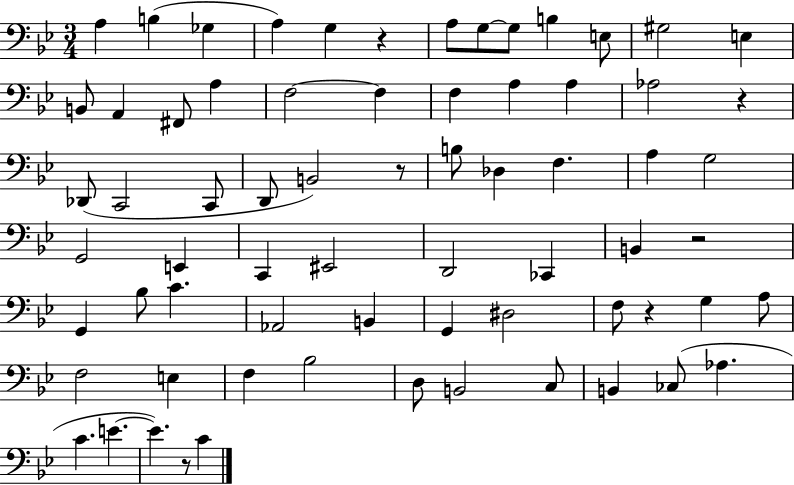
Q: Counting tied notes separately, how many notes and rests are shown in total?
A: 69